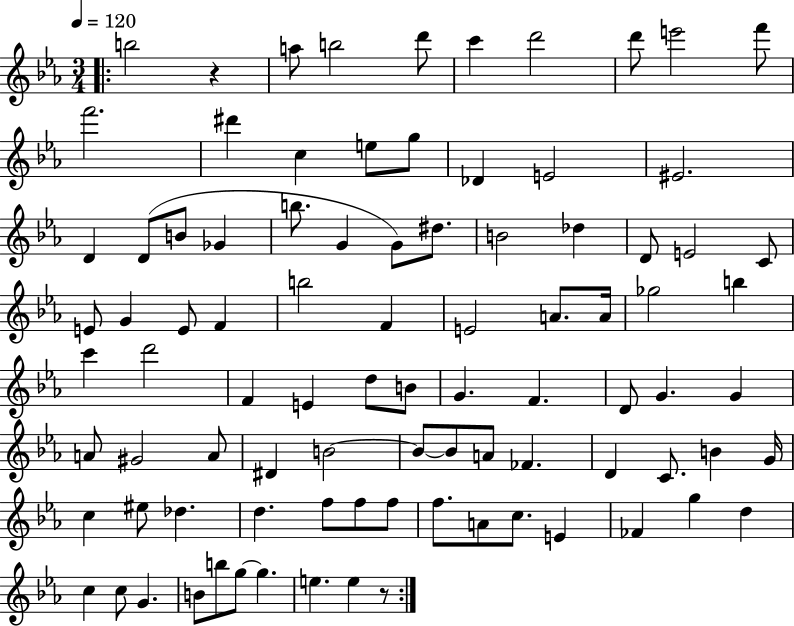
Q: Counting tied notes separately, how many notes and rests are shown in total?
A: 90